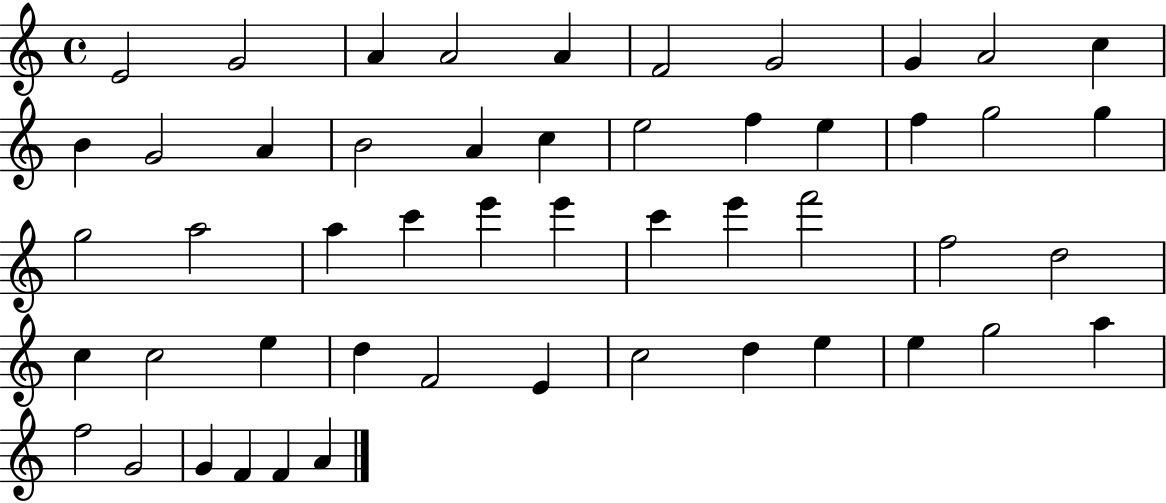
E4/h G4/h A4/q A4/h A4/q F4/h G4/h G4/q A4/h C5/q B4/q G4/h A4/q B4/h A4/q C5/q E5/h F5/q E5/q F5/q G5/h G5/q G5/h A5/h A5/q C6/q E6/q E6/q C6/q E6/q F6/h F5/h D5/h C5/q C5/h E5/q D5/q F4/h E4/q C5/h D5/q E5/q E5/q G5/h A5/q F5/h G4/h G4/q F4/q F4/q A4/q